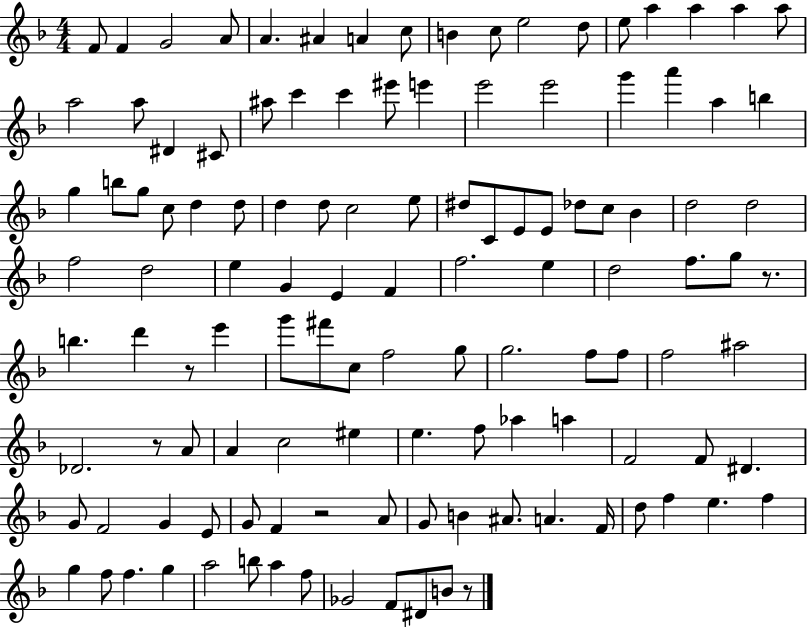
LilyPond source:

{
  \clef treble
  \numericTimeSignature
  \time 4/4
  \key f \major
  f'8 f'4 g'2 a'8 | a'4. ais'4 a'4 c''8 | b'4 c''8 e''2 d''8 | e''8 a''4 a''4 a''4 a''8 | \break a''2 a''8 dis'4 cis'8 | ais''8 c'''4 c'''4 eis'''8 e'''4 | e'''2 e'''2 | g'''4 a'''4 a''4 b''4 | \break g''4 b''8 g''8 c''8 d''4 d''8 | d''4 d''8 c''2 e''8 | dis''8 c'8 e'8 e'8 des''8 c''8 bes'4 | d''2 d''2 | \break f''2 d''2 | e''4 g'4 e'4 f'4 | f''2. e''4 | d''2 f''8. g''8 r8. | \break b''4. d'''4 r8 e'''4 | g'''8 fis'''8 c''8 f''2 g''8 | g''2. f''8 f''8 | f''2 ais''2 | \break des'2. r8 a'8 | a'4 c''2 eis''4 | e''4. f''8 aes''4 a''4 | f'2 f'8 dis'4. | \break g'8 f'2 g'4 e'8 | g'8 f'4 r2 a'8 | g'8 b'4 ais'8. a'4. f'16 | d''8 f''4 e''4. f''4 | \break g''4 f''8 f''4. g''4 | a''2 b''8 a''4 f''8 | ges'2 f'8 dis'8 b'8 r8 | \bar "|."
}